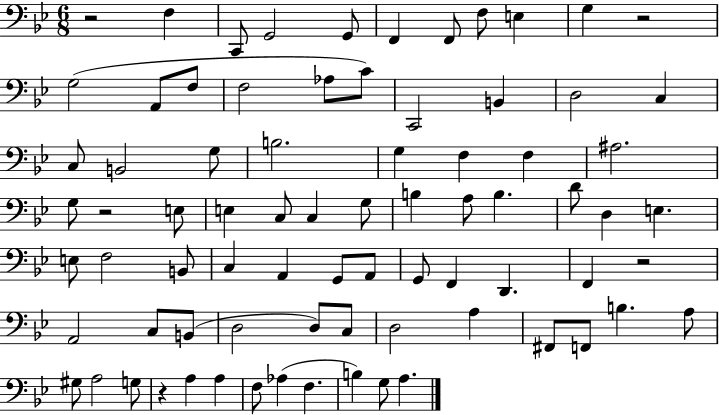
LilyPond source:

{
  \clef bass
  \numericTimeSignature
  \time 6/8
  \key bes \major
  r2 f4 | c,8 g,2 g,8 | f,4 f,8 f8 e4 | g4 r2 | \break g2( a,8 f8 | f2 aes8 c'8) | c,2 b,4 | d2 c4 | \break c8 b,2 g8 | b2. | g4 f4 f4 | ais2. | \break g8 r2 e8 | e4 c8 c4 g8 | b4 a8 b4. | d'8 d4 e4. | \break e8 f2 b,8 | c4 a,4 g,8 a,8 | g,8 f,4 d,4. | f,4 r2 | \break a,2 c8 b,8( | d2 d8) c8 | d2 a4 | fis,8 f,8 b4. a8 | \break gis8 a2 g8 | r4 a4 a4 | f8 aes4( f4. | b4) g8 a4. | \break \bar "|."
}